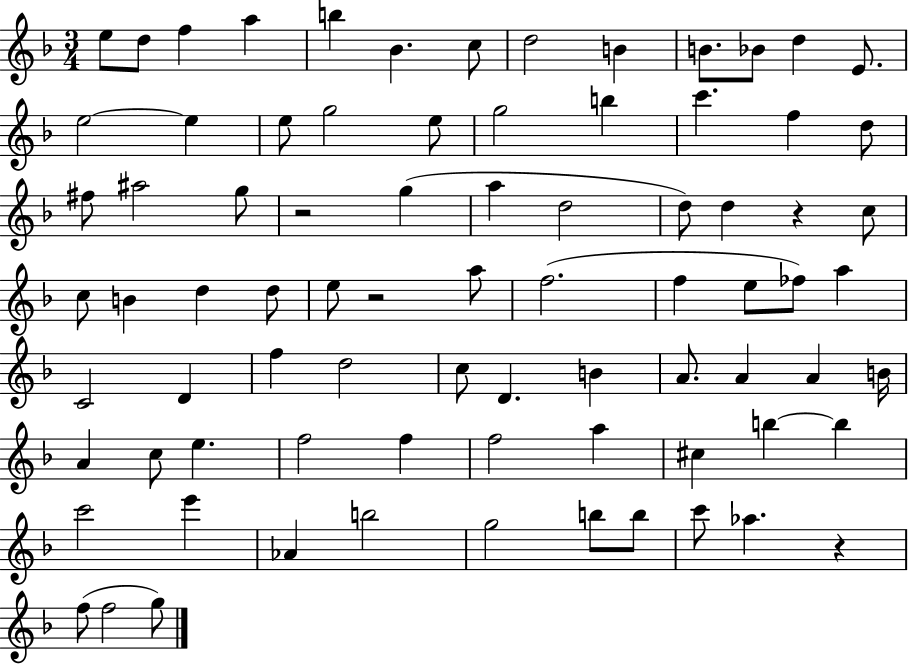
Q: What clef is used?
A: treble